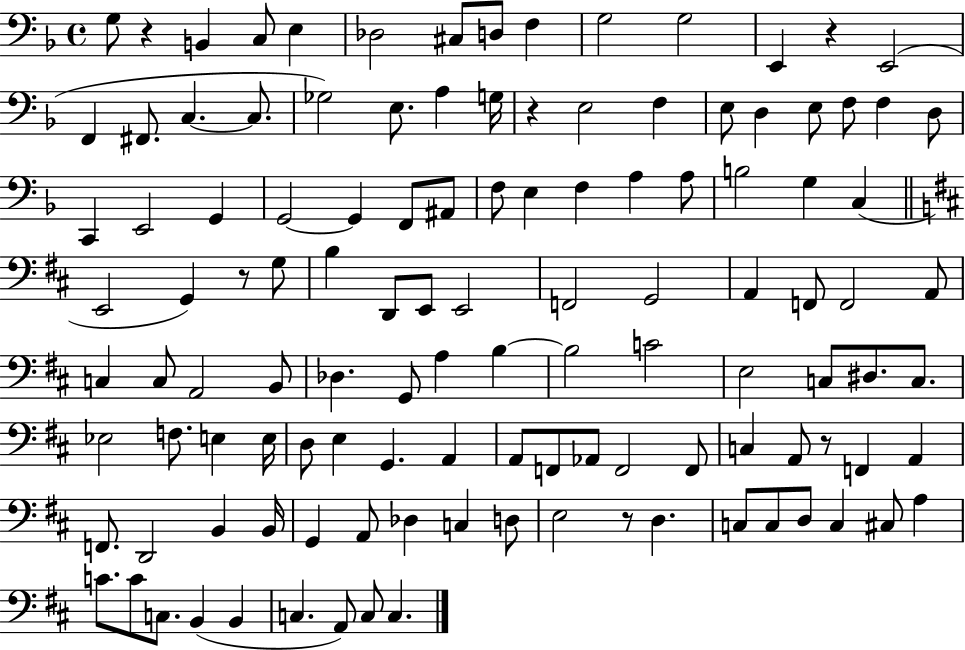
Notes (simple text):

G3/e R/q B2/q C3/e E3/q Db3/h C#3/e D3/e F3/q G3/h G3/h E2/q R/q E2/h F2/q F#2/e. C3/q. C3/e. Gb3/h E3/e. A3/q G3/s R/q E3/h F3/q E3/e D3/q E3/e F3/e F3/q D3/e C2/q E2/h G2/q G2/h G2/q F2/e A#2/e F3/e E3/q F3/q A3/q A3/e B3/h G3/q C3/q E2/h G2/q R/e G3/e B3/q D2/e E2/e E2/h F2/h G2/h A2/q F2/e F2/h A2/e C3/q C3/e A2/h B2/e Db3/q. G2/e A3/q B3/q B3/h C4/h E3/h C3/e D#3/e. C3/e. Eb3/h F3/e. E3/q E3/s D3/e E3/q G2/q. A2/q A2/e F2/e Ab2/e F2/h F2/e C3/q A2/e R/e F2/q A2/q F2/e. D2/h B2/q B2/s G2/q A2/e Db3/q C3/q D3/e E3/h R/e D3/q. C3/e C3/e D3/e C3/q C#3/e A3/q C4/e. C4/e C3/e. B2/q B2/q C3/q. A2/e C3/e C3/q.